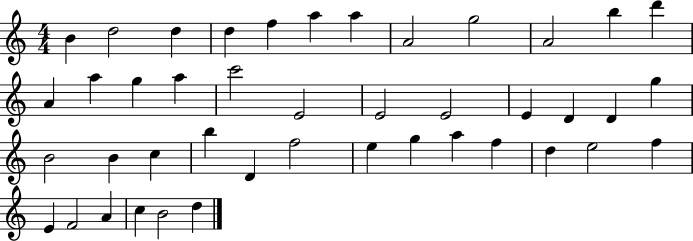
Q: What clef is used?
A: treble